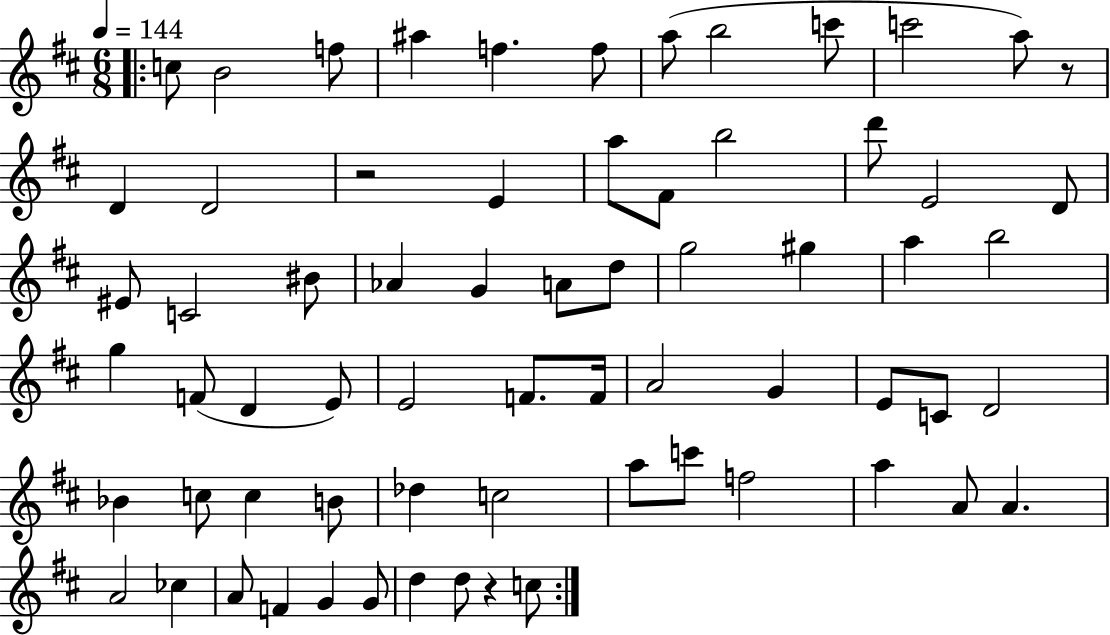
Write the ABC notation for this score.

X:1
T:
M:6/8
L:1/8
Q:1/4=144
K:D
|: =c B4 =f | ^a2 =f3 =f | (a b4 =c' | =c'4 a) z |
D2 D4 | z4 E2 | a F b4 | d' E4 D |
^E =C4 ^B | _A2 G2 =A d | g4 ^g2 | a2 b4 |
g2 (=F D2 E) | E4 =F3/2 =F/2 | A4 G2 | E =C D4 |
_B2 =c =c2 =B | _d2 =c4 | a =c' =f4 | a2 A A3 |
A4 _c2 | A =F2 G2 G | d2 d z2 =c :|